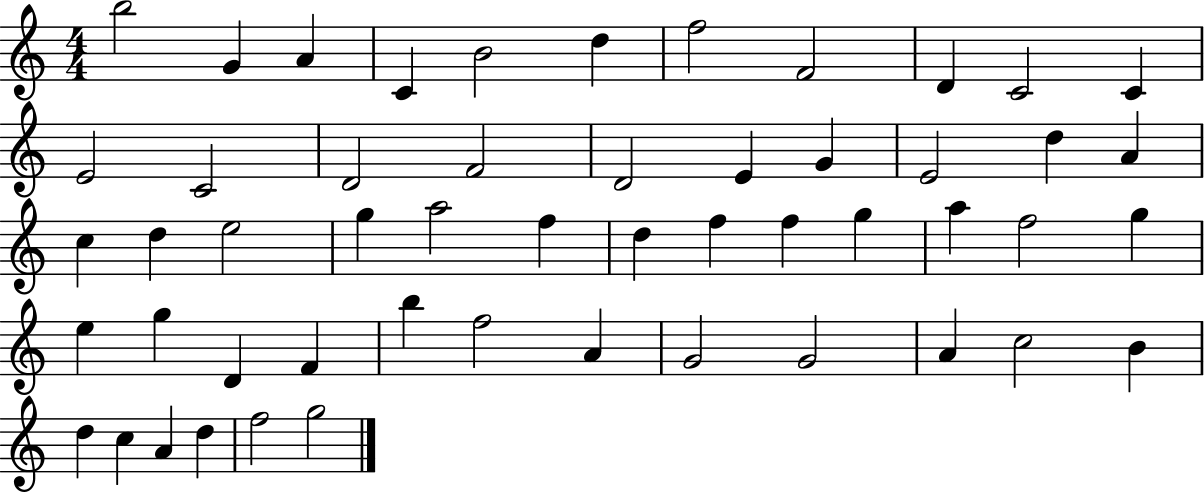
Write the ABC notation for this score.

X:1
T:
M:4/4
L:1/8
K:C
b4 G2 A2 | C2 B4 d2 | f4 F4 | D2 C4 C2 |
E4 C4 | D4 F4 | D4 E2 G2 | E4 d2 A2 |
c2 d2 e4 | g2 a4 f2 | d2 f2 f2 g2 | a2 f4 g2 |
e2 g2 D2 F2 | b2 f4 A2 | G4 G4 | A2 c4 B2 |
d2 c2 A2 d2 | f4 g4 |]